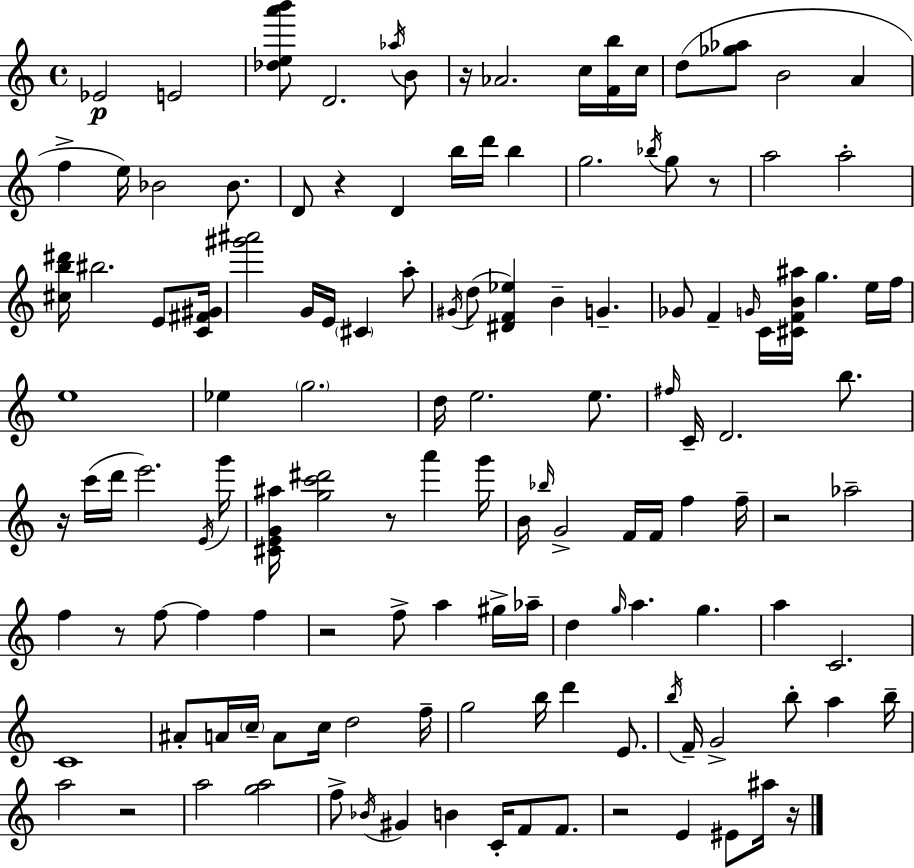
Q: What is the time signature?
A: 4/4